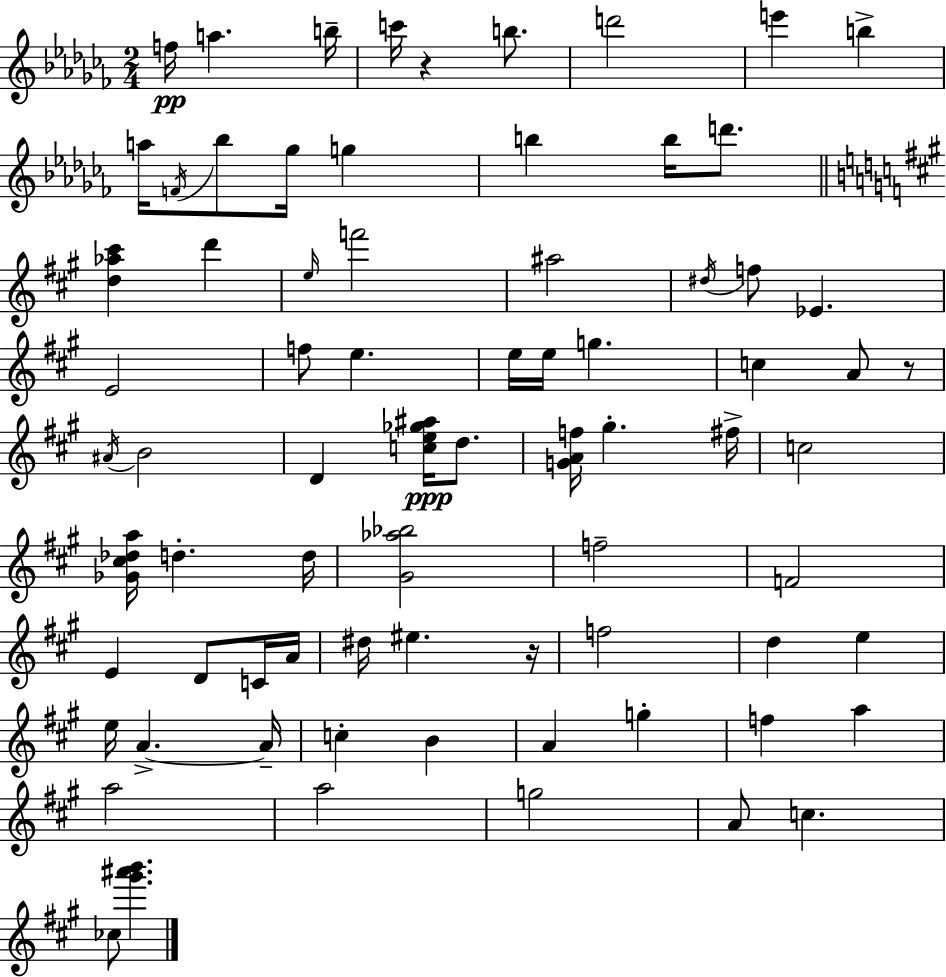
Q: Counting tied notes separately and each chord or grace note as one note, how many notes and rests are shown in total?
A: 75